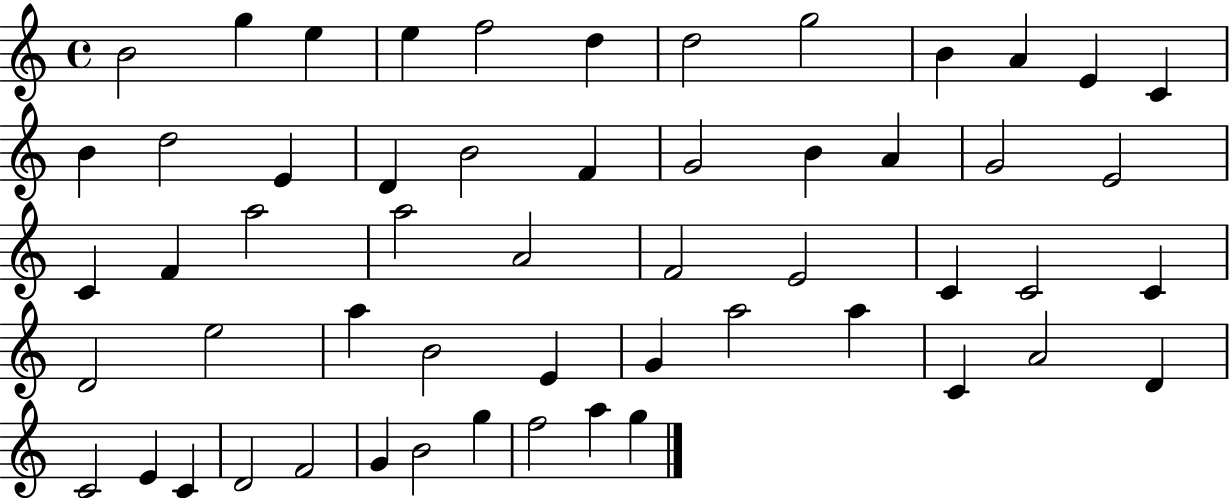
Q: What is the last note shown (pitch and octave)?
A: G5